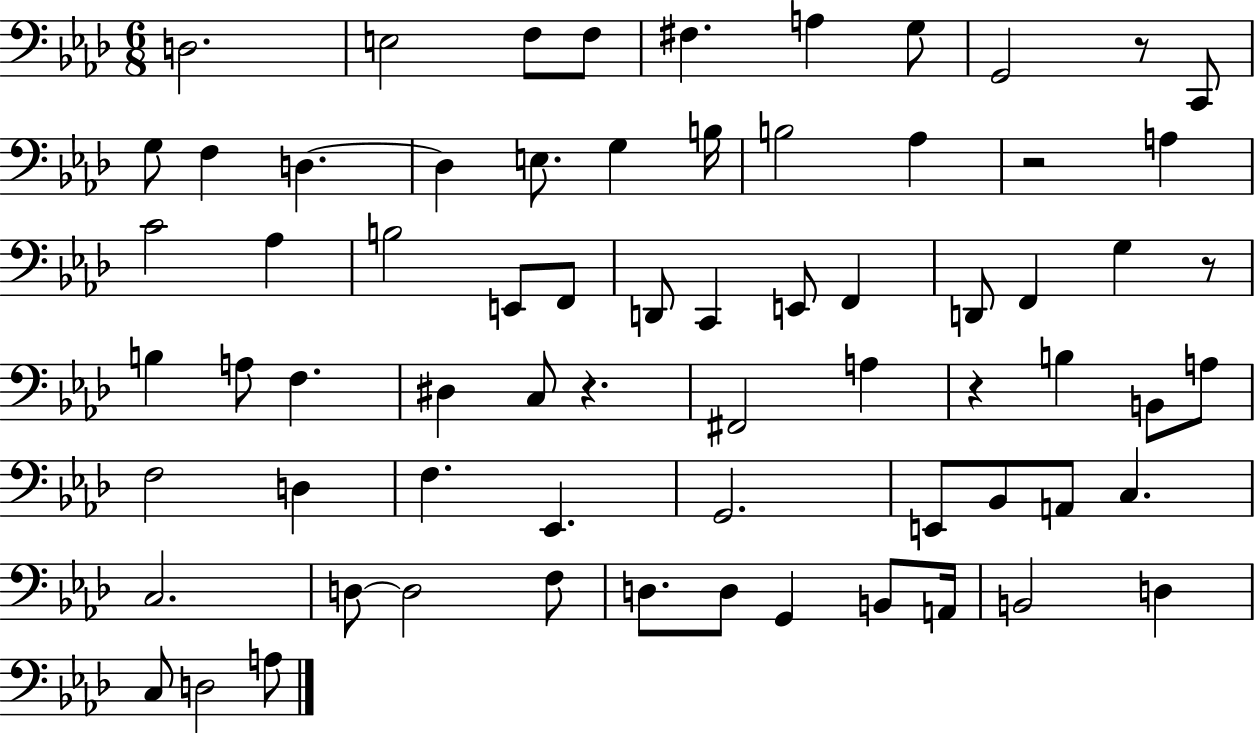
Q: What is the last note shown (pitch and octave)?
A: A3